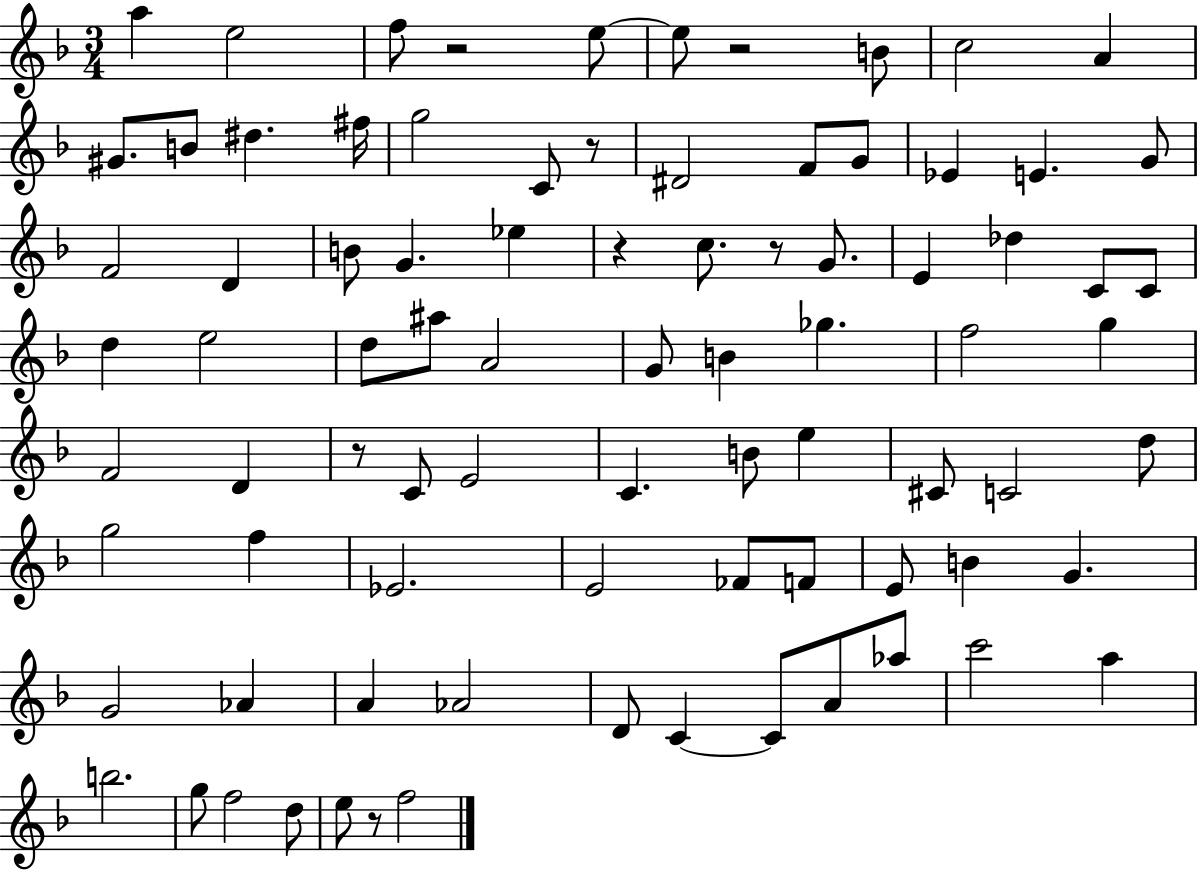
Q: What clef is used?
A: treble